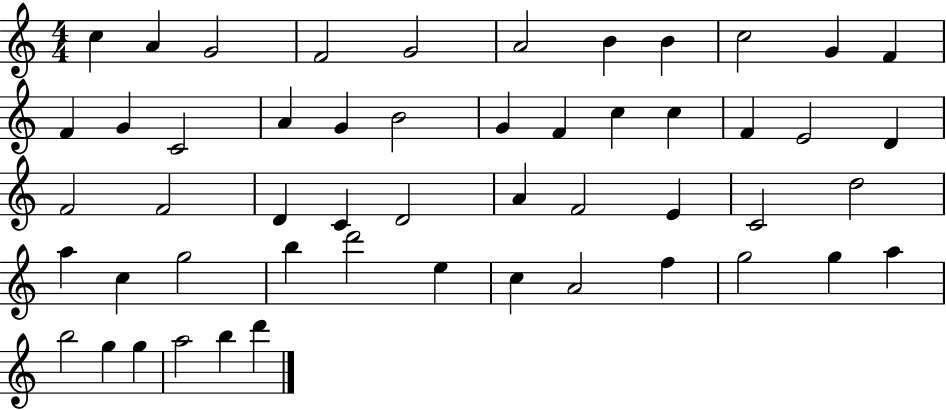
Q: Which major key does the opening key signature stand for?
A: C major